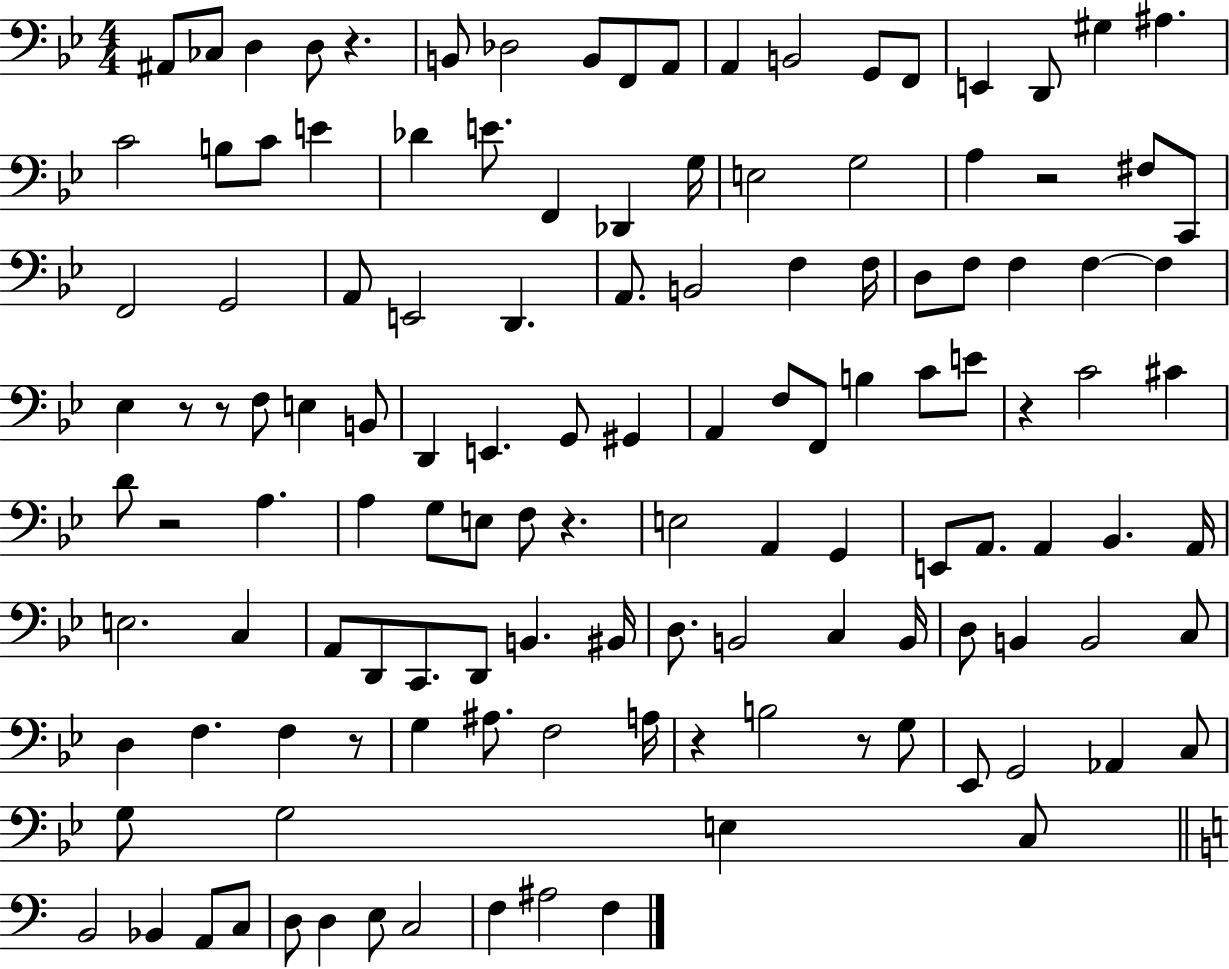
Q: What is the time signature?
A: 4/4